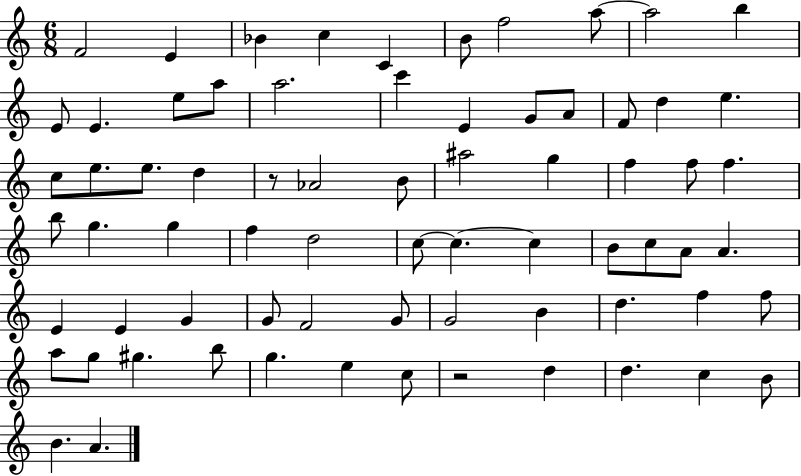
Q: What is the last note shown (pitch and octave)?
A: A4